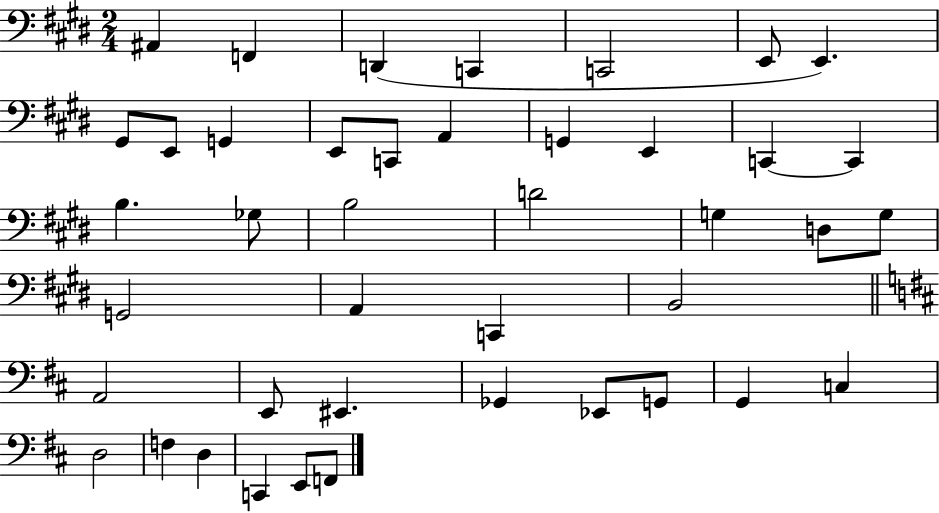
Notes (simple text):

A#2/q F2/q D2/q C2/q C2/h E2/e E2/q. G#2/e E2/e G2/q E2/e C2/e A2/q G2/q E2/q C2/q C2/q B3/q. Gb3/e B3/h D4/h G3/q D3/e G3/e G2/h A2/q C2/q B2/h A2/h E2/e E#2/q. Gb2/q Eb2/e G2/e G2/q C3/q D3/h F3/q D3/q C2/q E2/e F2/e